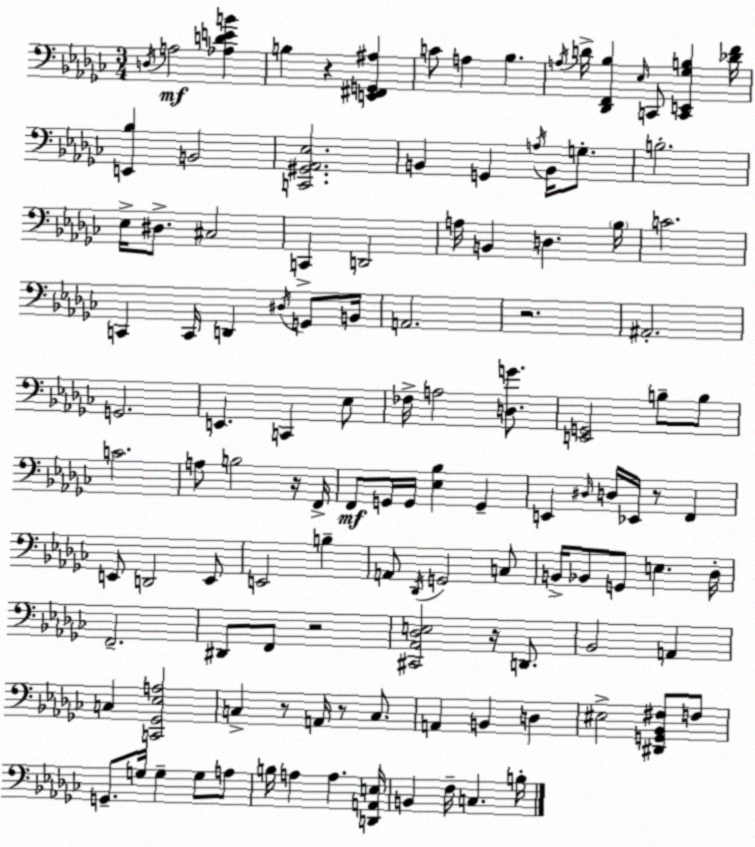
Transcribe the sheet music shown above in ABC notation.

X:1
T:
M:3/4
L:1/8
K:Ebm clef=bass
{/=D,/2} !mf!=A,4 [_A,=D=E=B]2 | =B,2 z2 [=E,,^F,,=G,,^A,]2 | =C =A,2 B,3 | {/=A,/2} !accent!=D/2 [_D,,F,,B,]2 {E,/2} =C,, [=C,,=E,,G,=B,]2 [_DF]/2 |
[=E,,B,]2 =B,,4 | [=C,,^G,,A,,E,]6 | =B,,2 =G,,2 {/=A,/2} =B,,/2 .=G,3/2 | .=B,6 |
!accent!E,/2 !accent!^D,3/2 ^C,4 | !accent!=C,,2 =D,,4 | =A,/2 =B,,2 =D,3 _B,/2 | =C6 |
=C,,2 =C,,/2 =D,,2 {/^D,/2} =G,, =B,,/2 | =A,,6 | z6 | .^A,,6 |
=G,,6 | =E,,3 =C,,2 _E, | !accent!_F,/2 =A,4 [=D,=G]3/2 | [=E,,=G,,]4 !tenuto!=B, =B, |
=C6 | =A, =B,4 z/2 !accent!F,,/2 | !mf!F,, =G,,/2 =G,,/2 [E,B,]2 !tenuto!=G,,2 | =E,,2 {^D,/2} =D,/2 _E,,/2 z F,,2 |
=E,, =D,,4 =E,, | =E,,4 !tenuto!=B,2 | =A,, {/D,,/2} =G,,4 =C, | !accent!=B,,/2 _B,, =G,, =E,3 .D,/2 |
!tenuto!F,,6 | ^D,, F,, z4 | [^C,,A,,D,=E,]4 z/2 =D,,3/2 | B,,4 =A,,2 |
=C,2 [=C,,G,,E,=A,]4 | !accent!=C,2 z =A,,/2 z =C,3/2 | =A,,2 =B,,2 =D,2 | !accent!^E,4 [^D,,=G,,B,,^F,] =F, |
!tenuto!=G,,3/2 =G,/2 !tenuto!=G,2 =G, =A, | =B,/2 =A,2 =A,3 [=D,,=A,,=E,]/2 | =B,,2 !tenuto!F,/2 =C,3 .=B,/2 |]